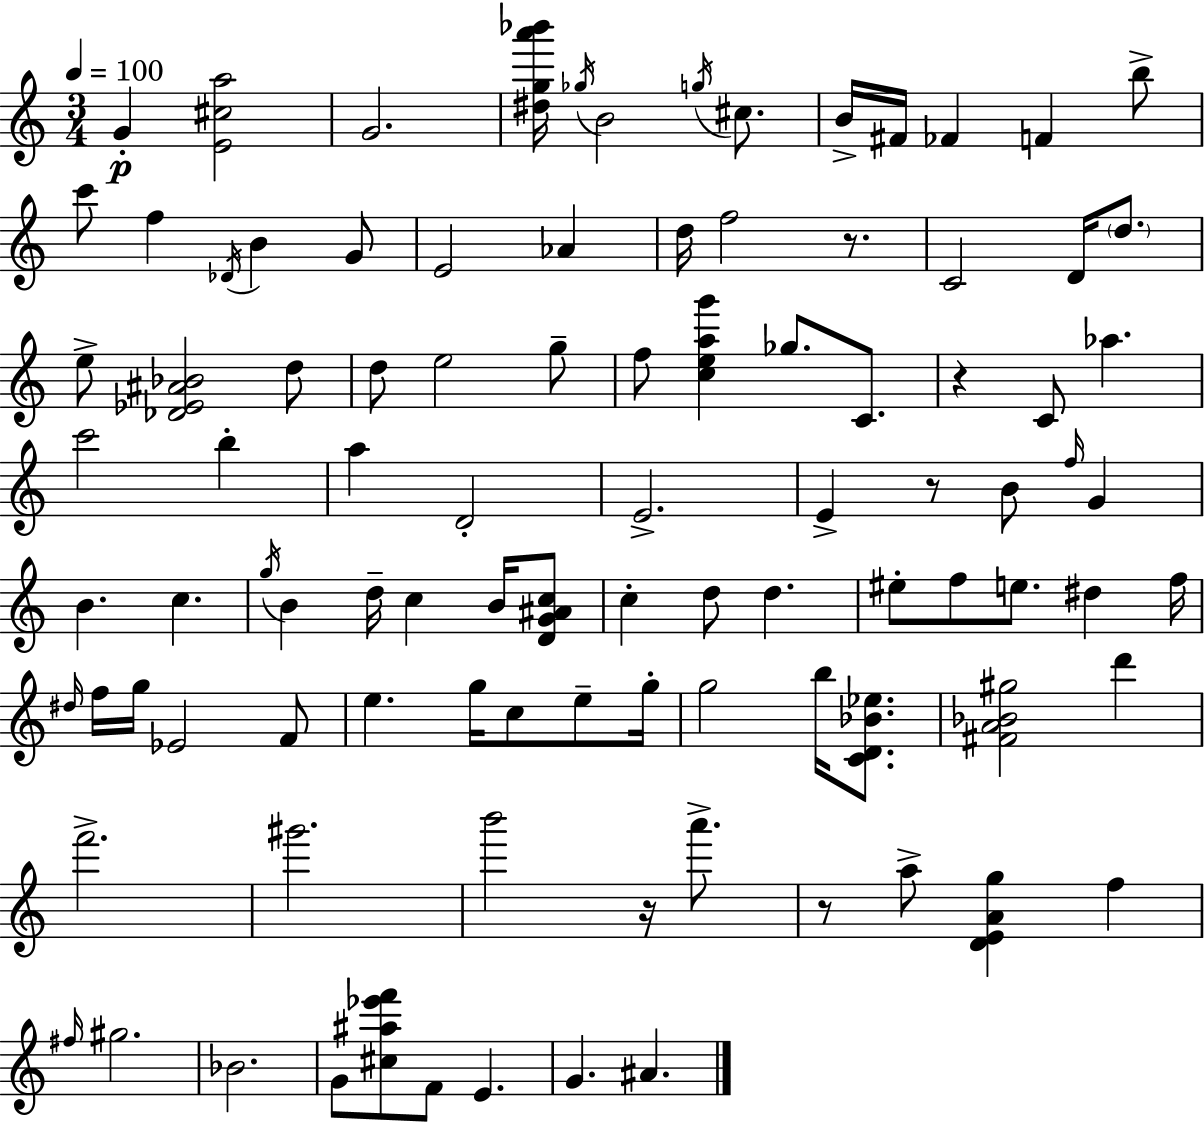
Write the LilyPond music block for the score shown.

{
  \clef treble
  \numericTimeSignature
  \time 3/4
  \key a \minor
  \tempo 4 = 100
  g'4-.\p <e' cis'' a''>2 | g'2. | <dis'' g'' a''' bes'''>16 \acciaccatura { ges''16 } b'2 \acciaccatura { g''16 } cis''8. | b'16-> fis'16 fes'4 f'4 b''8-> | \break c'''8 f''4 \acciaccatura { des'16 } b'4 g'8 | e'2 aes'4 | d''16 f''2 r8. | c'2 d'16 \parenthesize d''8. | \break e''8-> <des' ees' ais' bes'>2 d''8 | d''8 e''2 g''8-- | f''8 <c'' e'' a'' g'''>4 ges''8. c'8. | r4 c'8 aes''4. | \break c'''2 b''4-. | a''4 d'2-. | e'2.-> | e'4-> r8 b'8 \grace { f''16 } g'4 | \break b'4. c''4. | \acciaccatura { g''16 } b'4 d''16-- c''4 b'16 <d' g' ais' c''>8 | c''4-. d''8 d''4. | eis''8-. f''8 e''8. dis''4 f''16 | \break \grace { dis''16 } f''16 g''16 ees'2 f'8 | e''4. g''16 c''8 e''8-- g''16-. | g''2 b''16 <c' d' bes' ees''>8. | <fis' a' bes' gis''>2 d'''4 | \break f'''2.-> | gis'''2. | b'''2 r16 a'''8.-> | r8 a''8-> <d' e' a' g''>4 f''4 | \break \grace { fis''16 } gis''2. | bes'2. | g'8 <cis'' ais'' ees''' f'''>8 f'8 e'4. | g'4. ais'4. | \break \bar "|."
}